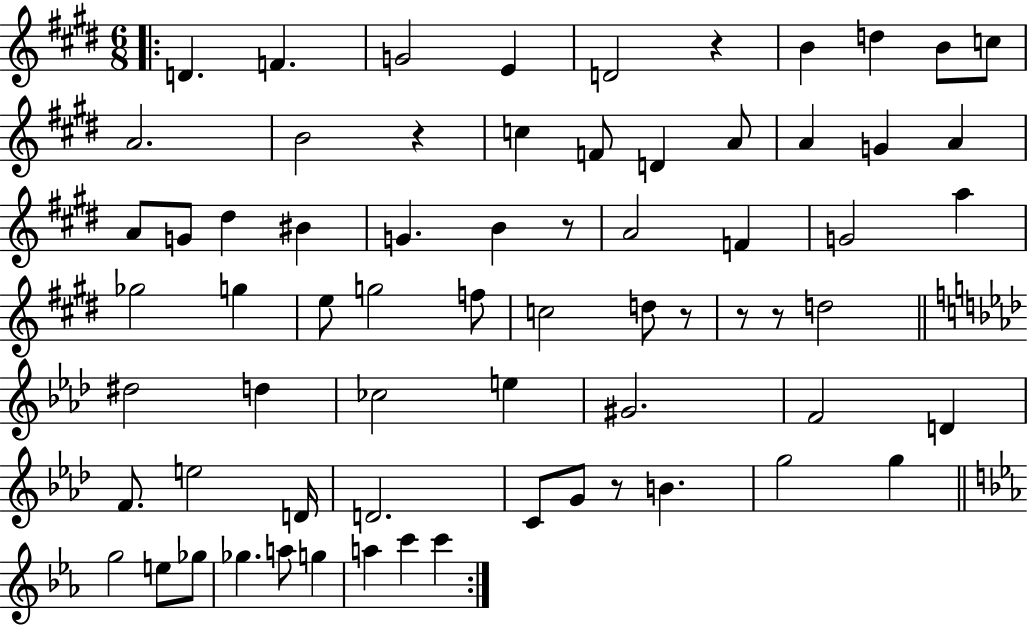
D4/q. F4/q. G4/h E4/q D4/h R/q B4/q D5/q B4/e C5/e A4/h. B4/h R/q C5/q F4/e D4/q A4/e A4/q G4/q A4/q A4/e G4/e D#5/q B#4/q G4/q. B4/q R/e A4/h F4/q G4/h A5/q Gb5/h G5/q E5/e G5/h F5/e C5/h D5/e R/e R/e R/e D5/h D#5/h D5/q Cb5/h E5/q G#4/h. F4/h D4/q F4/e. E5/h D4/s D4/h. C4/e G4/e R/e B4/q. G5/h G5/q G5/h E5/e Gb5/e Gb5/q. A5/e G5/q A5/q C6/q C6/q